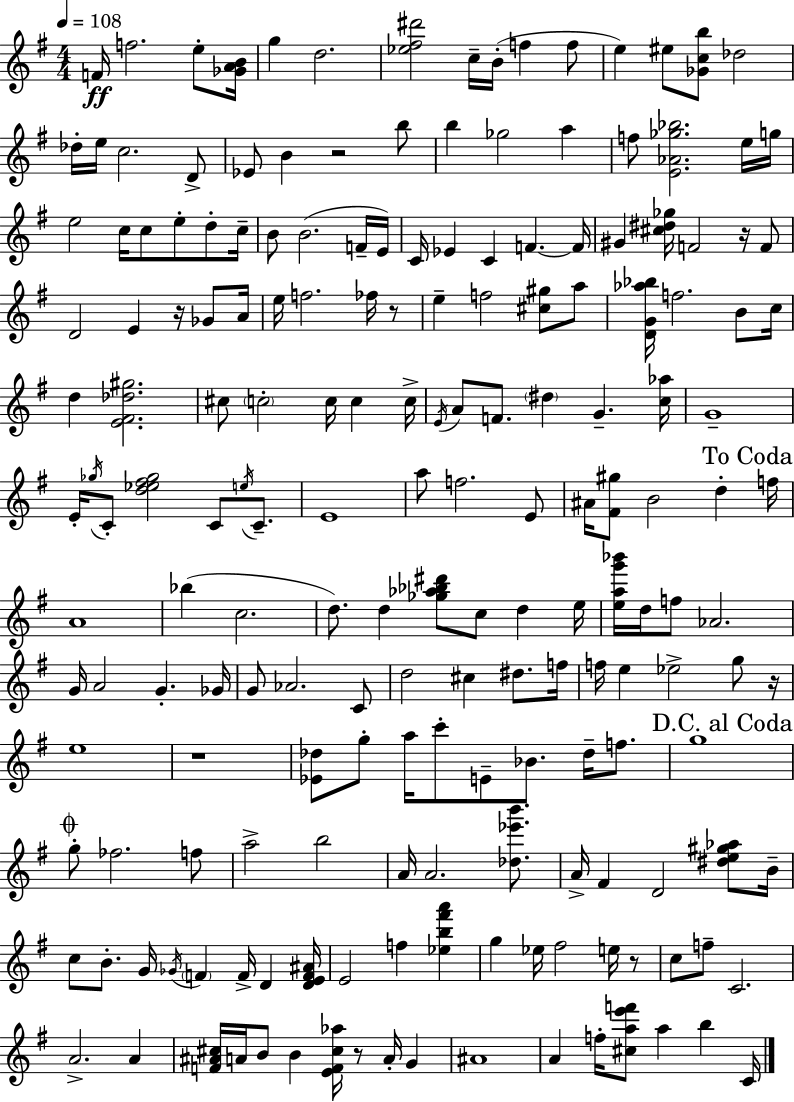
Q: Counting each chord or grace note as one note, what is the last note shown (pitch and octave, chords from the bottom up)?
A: C4